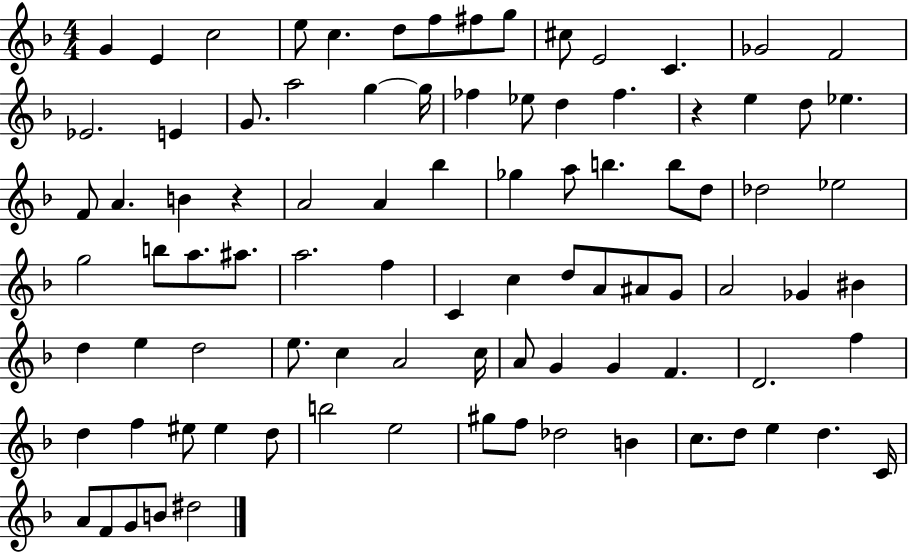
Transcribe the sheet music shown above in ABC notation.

X:1
T:
M:4/4
L:1/8
K:F
G2 E2 c4 | e c3 d f ^f g | ^c E4 =C3 | _G4 F4 |
_E6 =E2 | G3/2 a4 g2- g/2 | _f2 _e d2 _f3 | z2 e2 d _e3 |
F A3 =B2 z2 | A4 A2 b2 | _g2 a =b3 =b d | _d4 _e4 |
g4 =b a3/2 ^a3/2 | a6 f2 | C2 c2 d A ^A G | A4 _G2 ^B2 |
d2 e2 d4 | e3/2 c2 A4 c/2 | A G2 G2 F3 | D6 f2 |
d2 f2 ^e ^e2 d | =b4 e4 | ^g f _d4 =B2 | c3/2 d e2 d3 C/2 |
A F G =B ^d4 |]